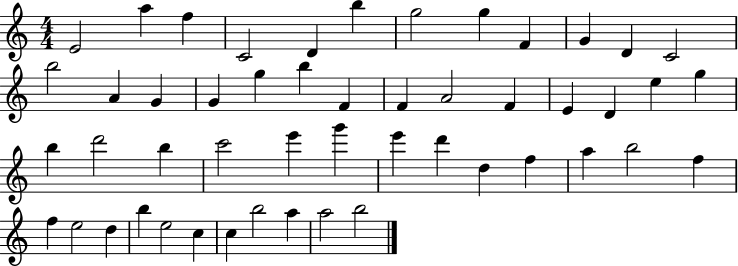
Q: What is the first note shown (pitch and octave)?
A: E4